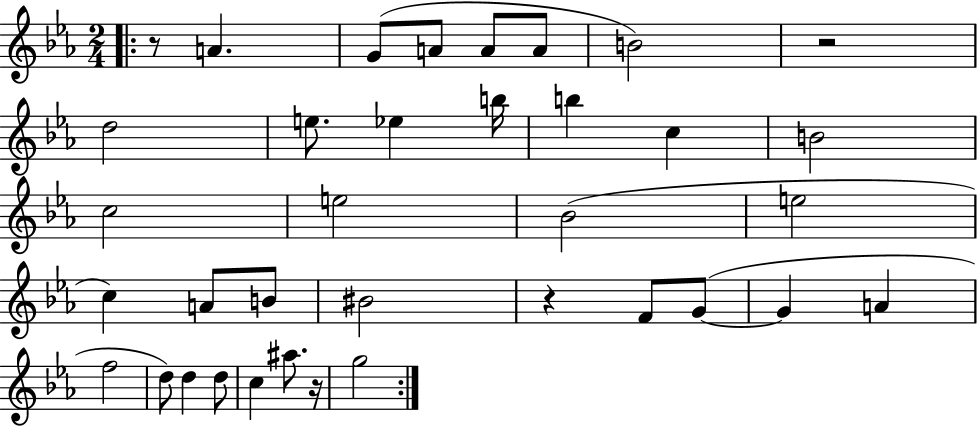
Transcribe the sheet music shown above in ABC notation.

X:1
T:
M:2/4
L:1/8
K:Eb
|: z =A3 | (G =A =A =A | =B4) | z4 |
d4 | =e3/2 _e2 =b/2 | =b2 c2 | =B4 |
c4 | =e4 | (B4 | =e4 |
c2) =A =B | ^B4 | z2 F (G- | G2 =A2 |
f4 | d) d2 d | c2 ^a3/2 z/2 | g4 :|